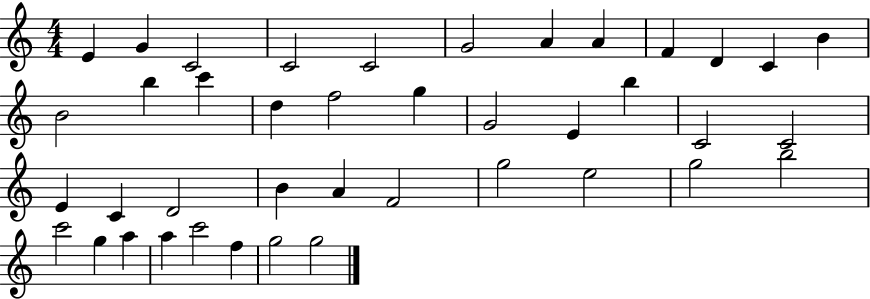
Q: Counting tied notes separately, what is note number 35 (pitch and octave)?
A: G5